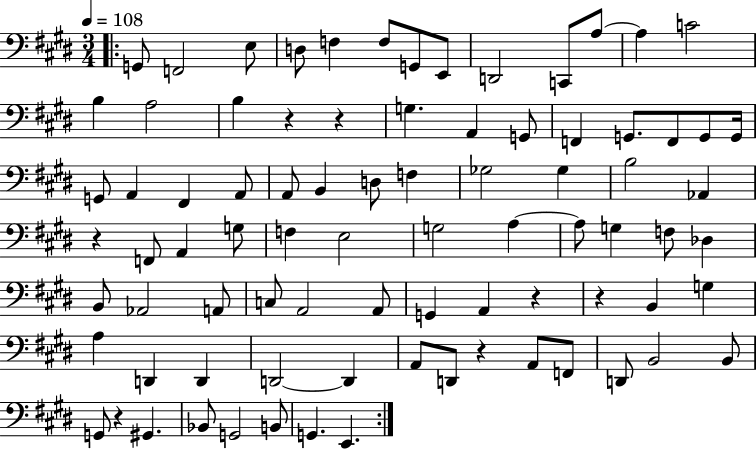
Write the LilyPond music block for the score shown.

{
  \clef bass
  \numericTimeSignature
  \time 3/4
  \key e \major
  \tempo 4 = 108
  \repeat volta 2 { \bar ".|:" g,8 f,2 e8 | d8 f4 f8 g,8 e,8 | d,2 c,8 a8~ | a4 c'2 | \break b4 a2 | b4 r4 r4 | g4. a,4 g,8 | f,4 g,8. f,8 g,8 g,16 | \break g,8 a,4 fis,4 a,8 | a,8 b,4 d8 f4 | ges2 ges4 | b2 aes,4 | \break r4 f,8 a,4 g8 | f4 e2 | g2 a4~ | a8 g4 f8 des4 | \break b,8 aes,2 a,8 | c8 a,2 a,8 | g,4 a,4 r4 | r4 b,4 g4 | \break a4 d,4 d,4 | d,2~ d,4 | a,8 d,8 r4 a,8 f,8 | d,8 b,2 b,8 | \break g,8 r4 gis,4. | bes,8 g,2 b,8 | g,4. e,4. | }
}